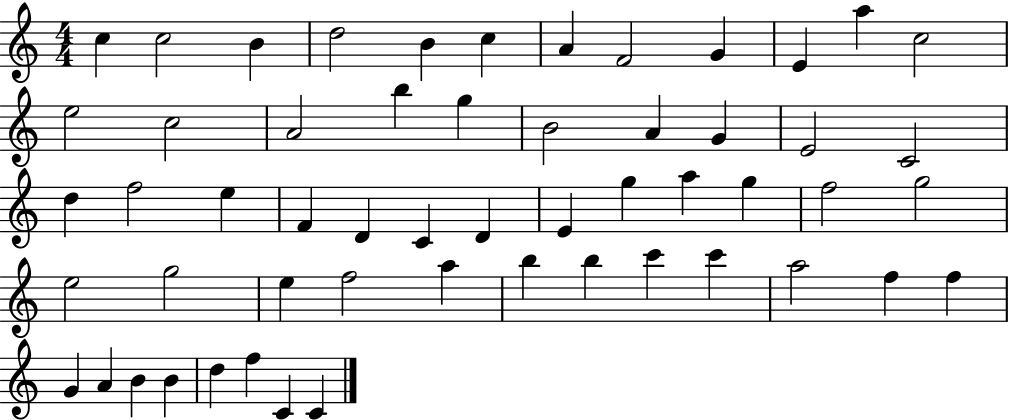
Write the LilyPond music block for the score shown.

{
  \clef treble
  \numericTimeSignature
  \time 4/4
  \key c \major
  c''4 c''2 b'4 | d''2 b'4 c''4 | a'4 f'2 g'4 | e'4 a''4 c''2 | \break e''2 c''2 | a'2 b''4 g''4 | b'2 a'4 g'4 | e'2 c'2 | \break d''4 f''2 e''4 | f'4 d'4 c'4 d'4 | e'4 g''4 a''4 g''4 | f''2 g''2 | \break e''2 g''2 | e''4 f''2 a''4 | b''4 b''4 c'''4 c'''4 | a''2 f''4 f''4 | \break g'4 a'4 b'4 b'4 | d''4 f''4 c'4 c'4 | \bar "|."
}